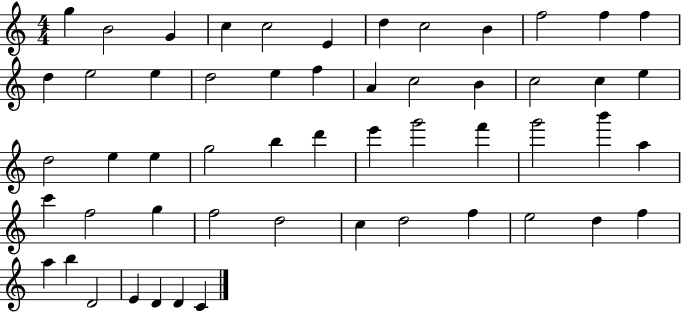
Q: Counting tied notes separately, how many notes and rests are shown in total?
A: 54